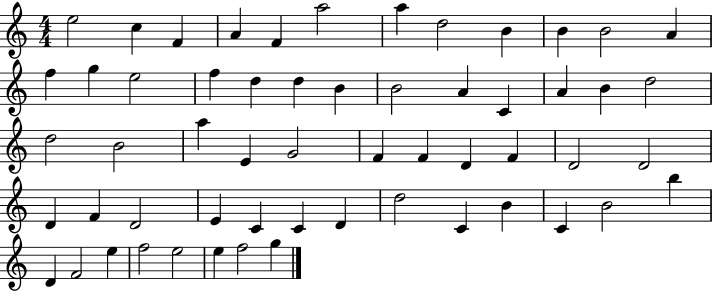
{
  \clef treble
  \numericTimeSignature
  \time 4/4
  \key c \major
  e''2 c''4 f'4 | a'4 f'4 a''2 | a''4 d''2 b'4 | b'4 b'2 a'4 | \break f''4 g''4 e''2 | f''4 d''4 d''4 b'4 | b'2 a'4 c'4 | a'4 b'4 d''2 | \break d''2 b'2 | a''4 e'4 g'2 | f'4 f'4 d'4 f'4 | d'2 d'2 | \break d'4 f'4 d'2 | e'4 c'4 c'4 d'4 | d''2 c'4 b'4 | c'4 b'2 b''4 | \break d'4 f'2 e''4 | f''2 e''2 | e''4 f''2 g''4 | \bar "|."
}